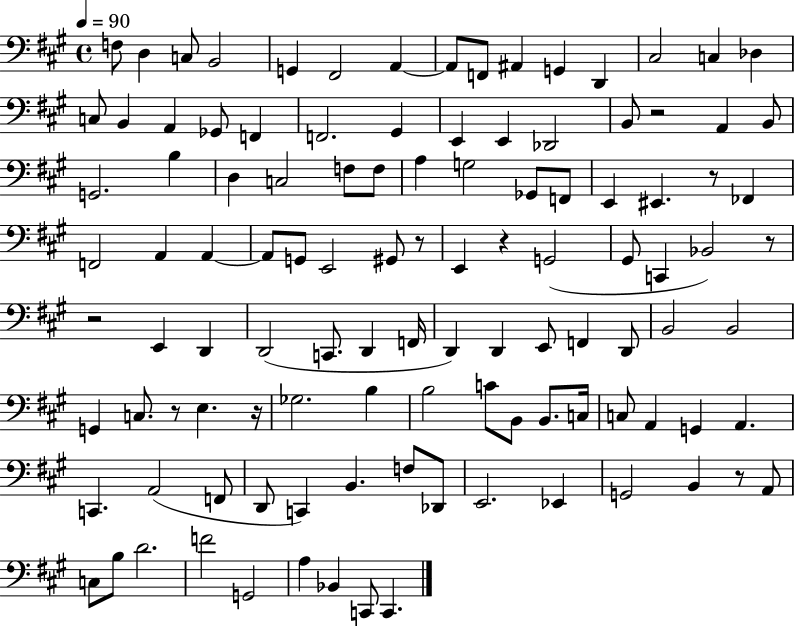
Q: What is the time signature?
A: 4/4